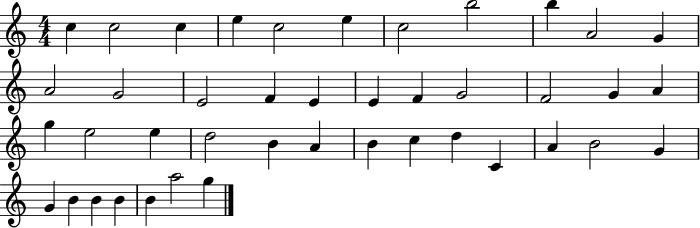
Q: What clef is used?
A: treble